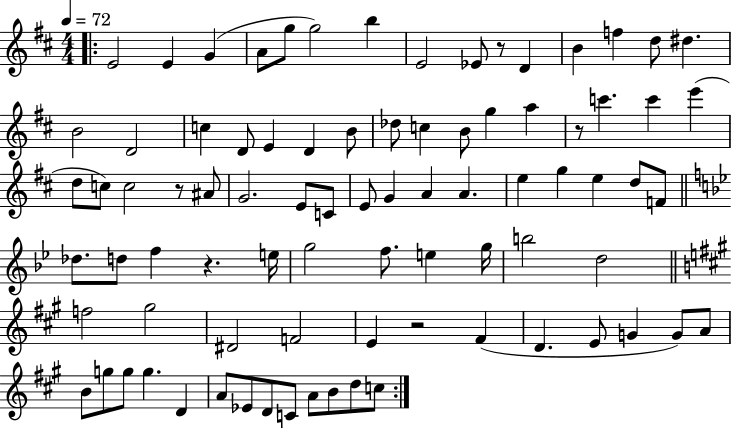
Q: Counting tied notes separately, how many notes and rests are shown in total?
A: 84